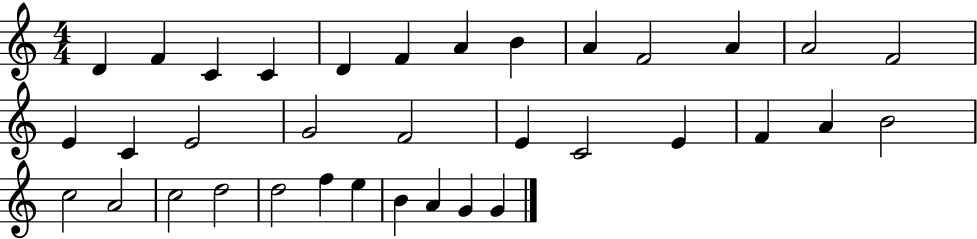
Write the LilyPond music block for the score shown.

{
  \clef treble
  \numericTimeSignature
  \time 4/4
  \key c \major
  d'4 f'4 c'4 c'4 | d'4 f'4 a'4 b'4 | a'4 f'2 a'4 | a'2 f'2 | \break e'4 c'4 e'2 | g'2 f'2 | e'4 c'2 e'4 | f'4 a'4 b'2 | \break c''2 a'2 | c''2 d''2 | d''2 f''4 e''4 | b'4 a'4 g'4 g'4 | \break \bar "|."
}